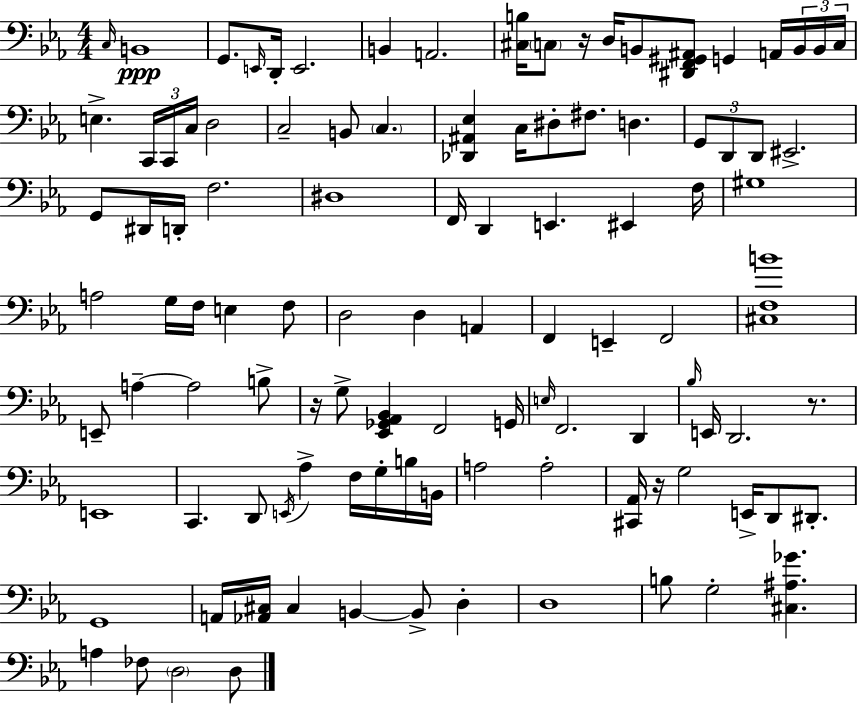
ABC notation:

X:1
T:
M:4/4
L:1/8
K:Cm clef=bass
{C,/2} !ppp!=B,,8 | G,,3/2 {=E,,/2} .D,,/2 =E,,6 | =B,,2 =A,,6 | [^C,=B,]/2 =C, z/2 D,/2 =B,, [^D,,F,,^G,,^A,,] =G,,2 =A,,/2 (3=B,,/2 =B,,/2 =C,/2 |
!accent!=E,3 (3C,,/2 C,,/2 C,/2 D,4 | !tenuto!C,4 =B,, C,3 | [_D,,^A,,E,]2 C,/2 .^D, ^F,3/2 =D,3 | (3G,, D,, D,, !accent!^E,,6 |
G,, ^D,,/2 .=D,,/2 F,6 | ^D,8 | F,,/2 D,,2 =E,,3 ^E,,2 F,/2 | ^G,8 |
=A,4 G,/2 F,/2 =E,2 F, | D,4 D,2 =A,,2 | F,,2 !tenuto!=E,,2 F,,4 | [^C,F,=B]8 |
!tenuto!=E,, !tenuto!=A,2- =A,4 !accent!=B, | z/2 !accent!G, [E,,_G,,A,,B,,]2 F,,4 =G,,/2 | {=E,/2} F,,6 D,,2 | {B,/2} =E,,/2 D,,6 z3/2 |
=E,,8 | C,,3 D,, {/=E,,/2} !accent!A,2 F,/2 .G,/2 =B,/2 =B,,/2 | =A,4 .=A,4 | [^C,,A,,]/2 z/2 G,4 !accent!=E,,/2 D,, .^D,,3/2 |
G,,8 | =A,,/2 [_A,,^C,]/2 ^C,2 =B,,2- !accent!=B,, .D,2 | D,8 | =B, .G,4 [^C,^A,_G]3 |
=A,2 _F, D,4 D, |]